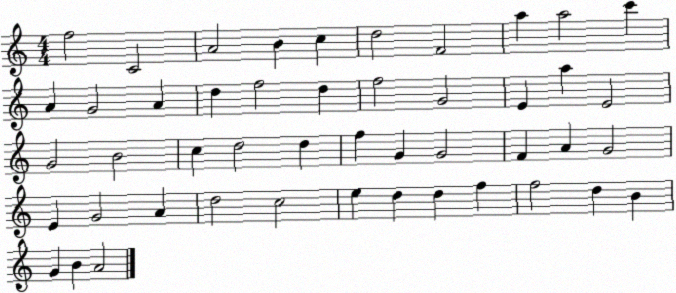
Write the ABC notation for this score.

X:1
T:
M:4/4
L:1/8
K:C
f4 C4 | A4 B2 c2 | d4 F4 | a2 a4 c'2 |
A2 G4 A2 | d2 f4 d2 | f4 G4 | E2 a2 E4 |
G4 B4 | c2 d4 d2 | f2 G2 G4 | F2 A2 G4 |
E2 G4 A2 | d4 c4 | e2 d2 d2 f2 | f4 d2 B2 |
G2 B2 A4 |]